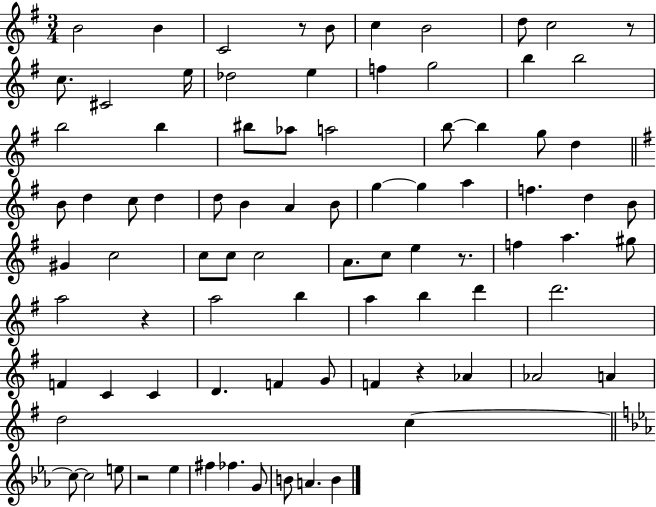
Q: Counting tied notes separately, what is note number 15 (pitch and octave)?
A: G5